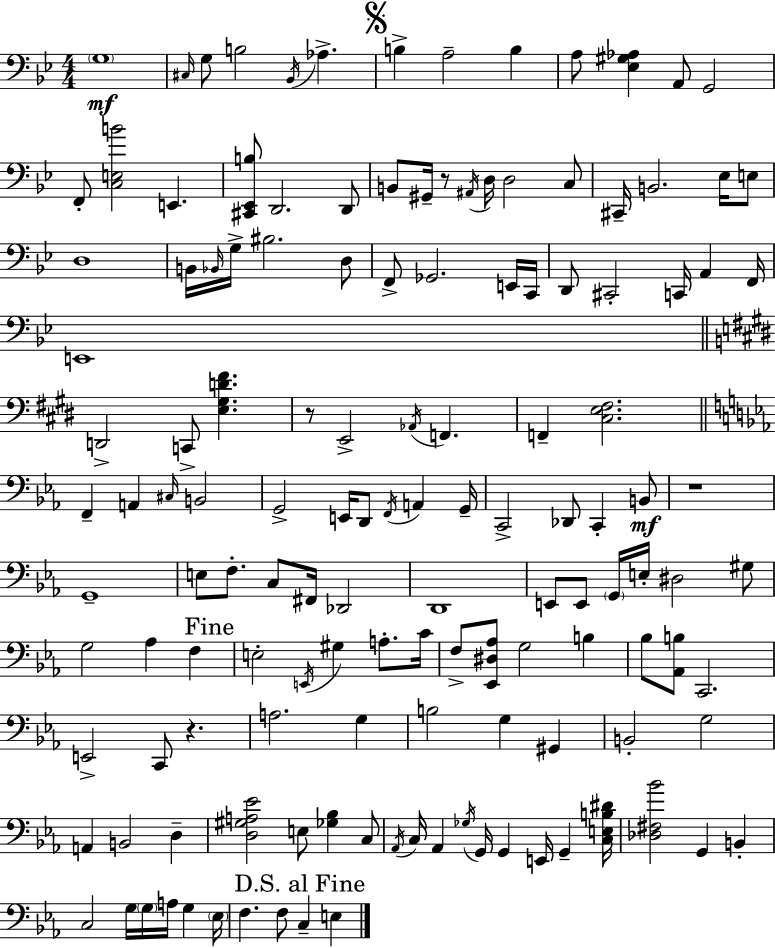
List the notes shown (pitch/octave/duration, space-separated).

G3/w {C#3/s} G3/e B3/h {Bb2/s} Ab3/q. B3/q A3/h B3/q A3/e [Eb3,G#3,Ab3]/q A2/e G2/h F2/e [C3,E3,B4]/h E2/q. [C#2,Eb2,B3]/e D2/h. D2/e B2/e G#2/s R/e {A#2/s} D3/s D3/h C3/e C#2/s B2/h. Eb3/s E3/e D3/w B2/s {Bb2/s} G3/s B#3/h. D3/e F2/e Gb2/h. E2/s C2/s D2/e C#2/h C2/s A2/q F2/s E2/w D2/h C2/e [E3,G#3,D4,F#4]/q. R/e E2/h {Ab2/s} F2/q. F2/q [C#3,E3,F#3]/h. F2/q A2/q {C#3/s} B2/h G2/h E2/s D2/e {F2/s} A2/q G2/s C2/h Db2/e C2/q B2/e R/w G2/w E3/e F3/e. C3/e F#2/s Db2/h D2/w E2/e E2/e G2/s E3/s D#3/h G#3/e G3/h Ab3/q F3/q E3/h {E2/s} G#3/q A3/e. C4/s F3/e [Eb2,D#3,Ab3]/e G3/h B3/q Bb3/e [Ab2,B3]/e C2/h. E2/h C2/e R/q. A3/h. G3/q B3/h G3/q G#2/q B2/h G3/h A2/q B2/h D3/q [D3,G#3,A3,Eb4]/h E3/e [Gb3,Bb3]/q C3/e {Ab2/s} C3/s Ab2/q {Gb3/s} G2/s G2/q E2/s G2/q [C3,E3,B3,D#4]/s [Db3,F#3,Bb4]/h G2/q B2/q C3/h G3/s G3/s A3/s G3/q Eb3/s F3/q. F3/e C3/q E3/q